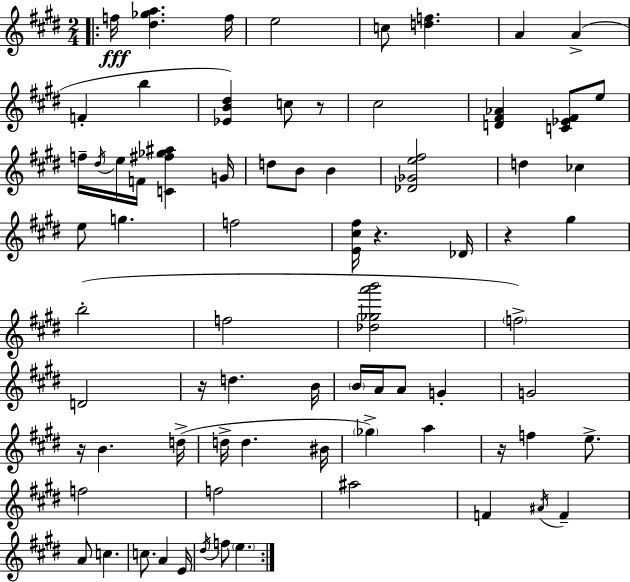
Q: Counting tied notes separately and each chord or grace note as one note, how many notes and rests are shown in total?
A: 75